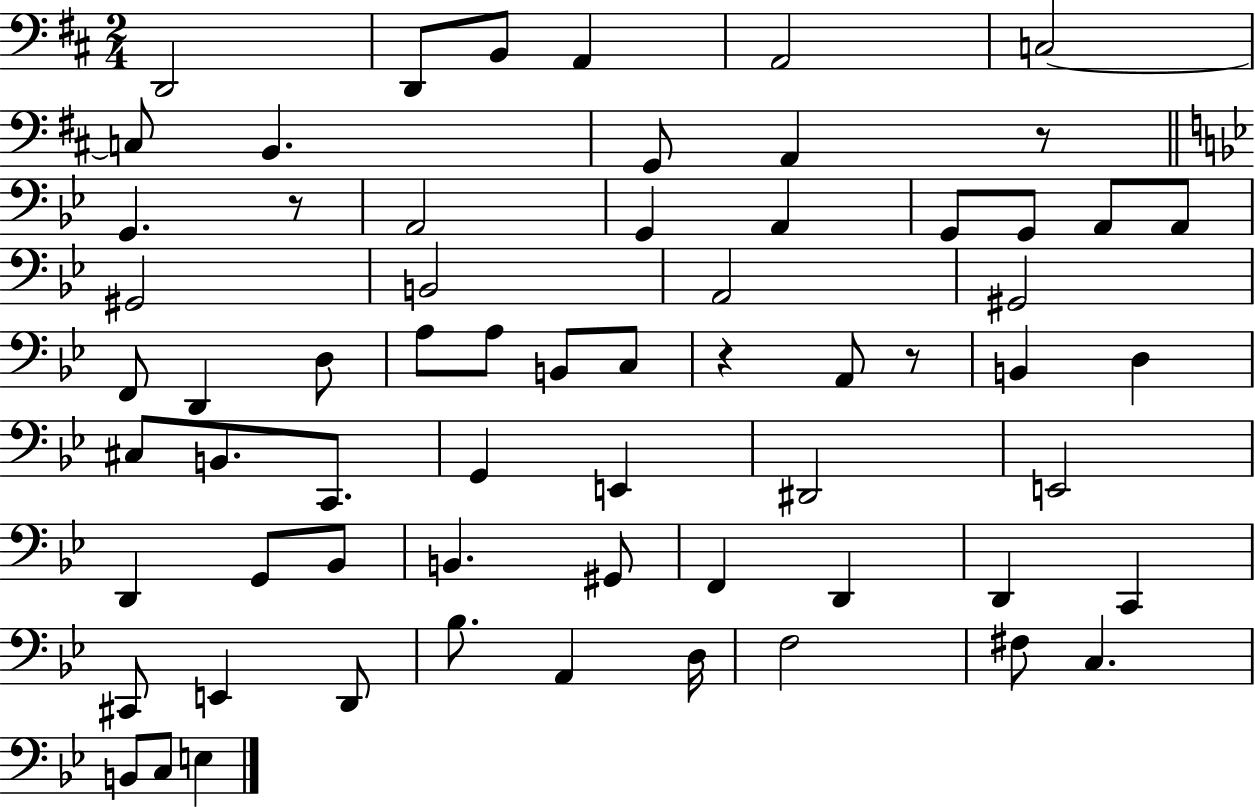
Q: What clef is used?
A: bass